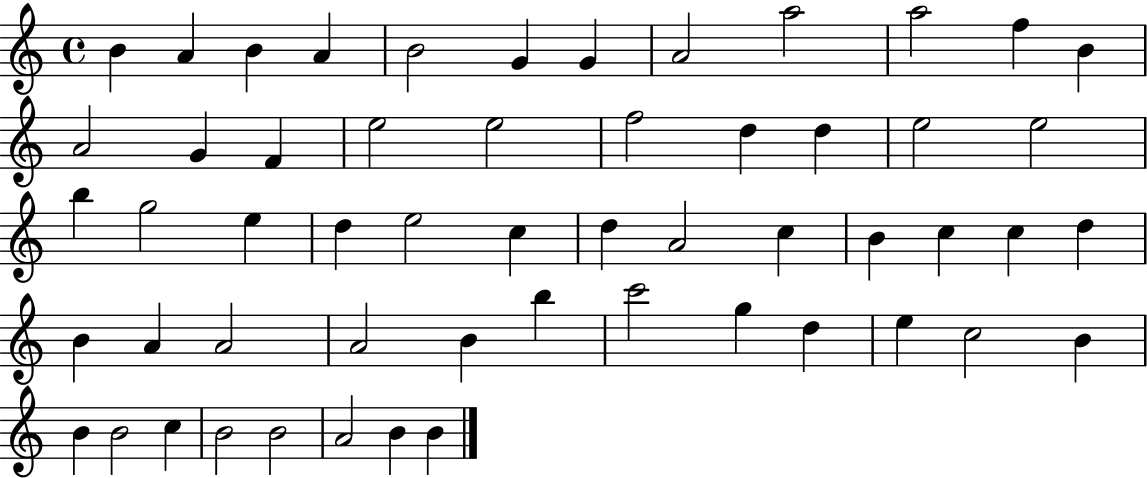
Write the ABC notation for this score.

X:1
T:
M:C
L:1/8
K:C
B2 A2 B2 A2 | B4 G2 G2 | A4 a4 | a4 f2 B2 |
A4 G2 F2 | e4 e4 | f4 d2 d2 | e4 e4 |
b2 g4 e2 | d2 e4 c2 | d2 A4 c2 | B2 c2 c2 d2 |
B2 A2 A4 | A4 B2 b2 | c'4 g2 d2 | e2 c4 B2 |
B2 B4 c2 | B4 B4 | A4 B2 B2 |]